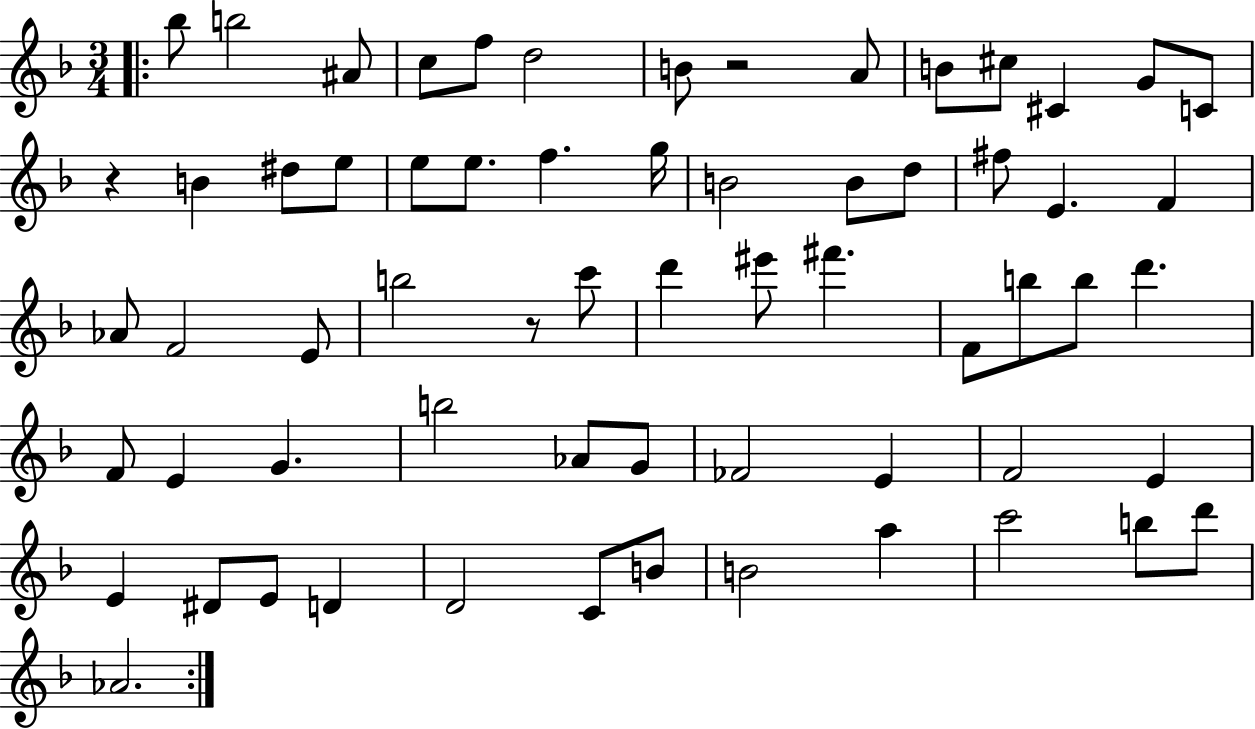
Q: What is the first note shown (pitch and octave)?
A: Bb5